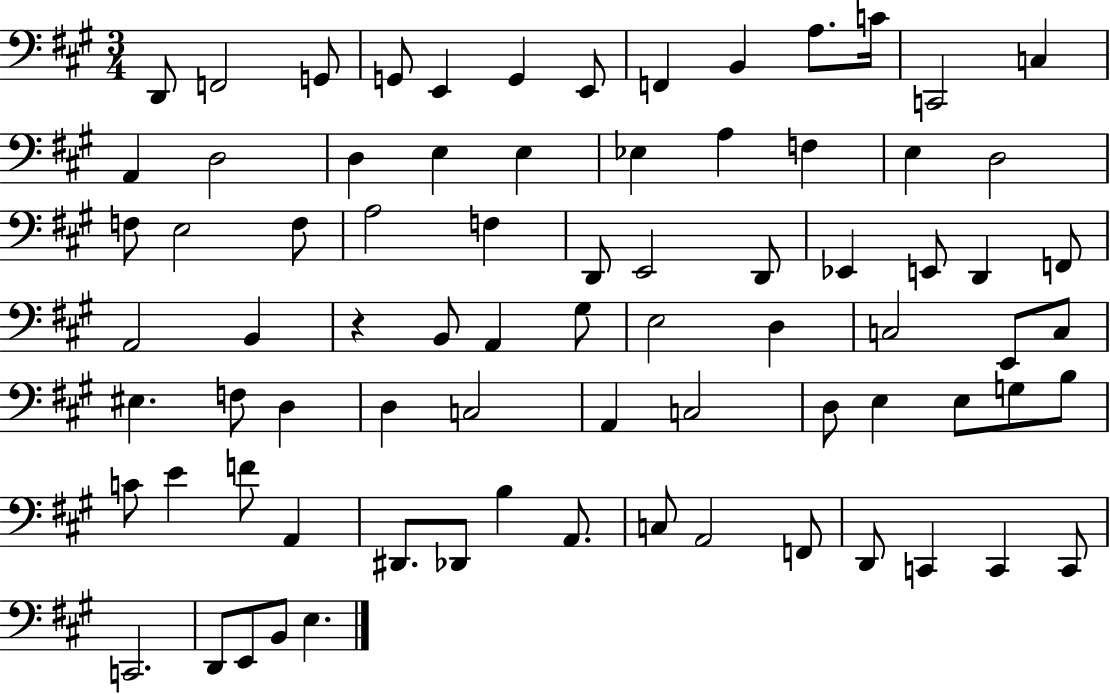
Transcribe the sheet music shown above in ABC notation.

X:1
T:
M:3/4
L:1/8
K:A clef=bass
D,, =F,,4 =G,, | =G,, E,,2 =G,,2 E,, | =F,,2 B,,2 A,3/2 =C/2 | =C,,4 =C,2 |
A,,2 D,4 | D,2 E,2 E,2 | _E,2 A,2 =F,2 | E,2 D,4 |
=F, E,4 =F, | A,4 =F,2 | D,, E,,4 D,, | _E,,2 =E,, D,,2 =F,, |
A,,4 B,,2 | z2 B,, A,,2 G, | E,4 D,2 | =C,4 E,, =C, |
^E,3 =F, D,2 | D,2 =C,4 | A,,2 =C,4 | D, E,2 E, =G, B, |
=C E2 =F A,,2 | ^D,,3/2 _D,, B,2 A,,3/2 | =C, A,,4 =F,, | D,, =C,,2 =C,,2 =C,, |
=C,,6 | D,, E,, B,, E,3 |]